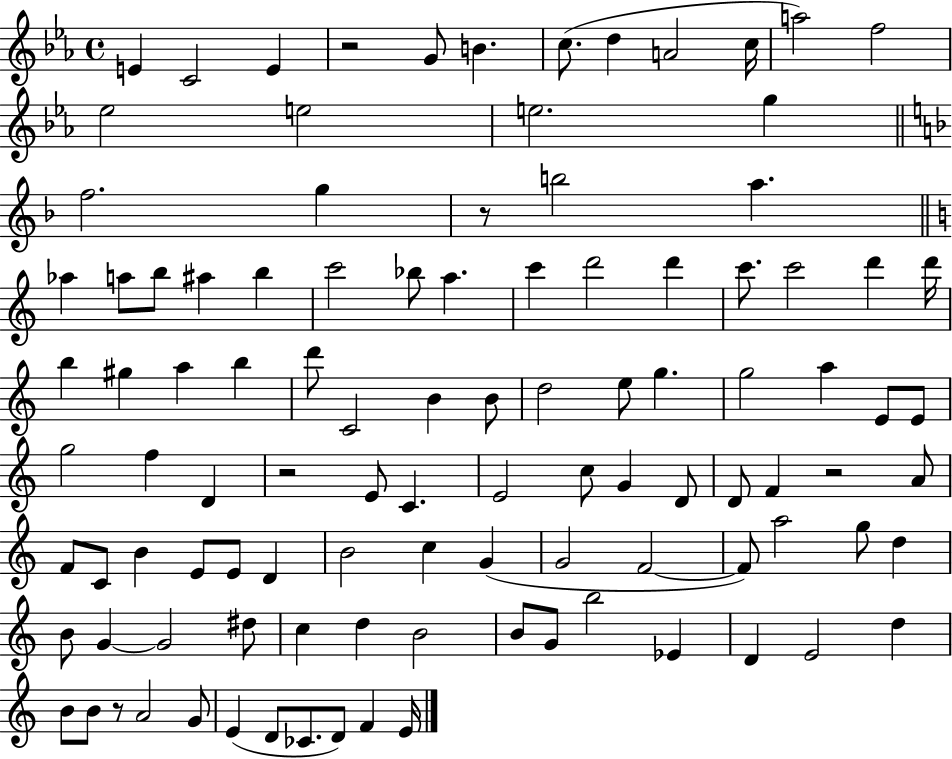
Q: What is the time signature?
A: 4/4